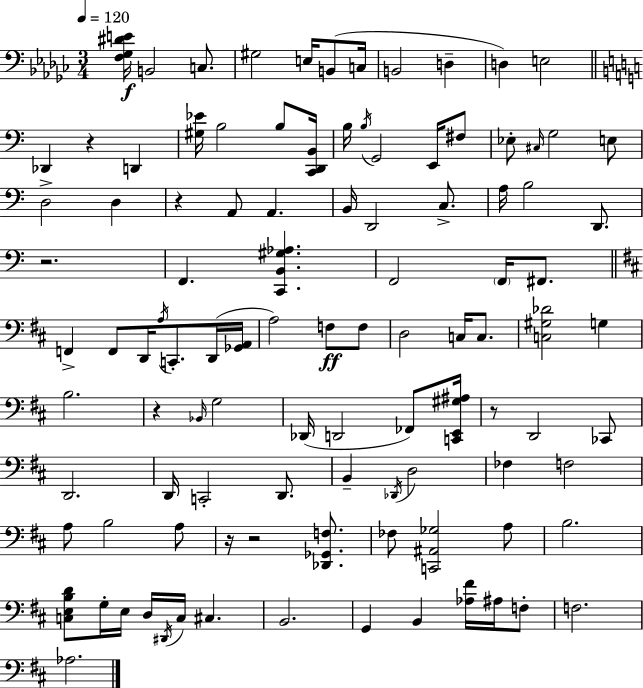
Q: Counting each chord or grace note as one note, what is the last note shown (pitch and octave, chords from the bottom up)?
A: Ab3